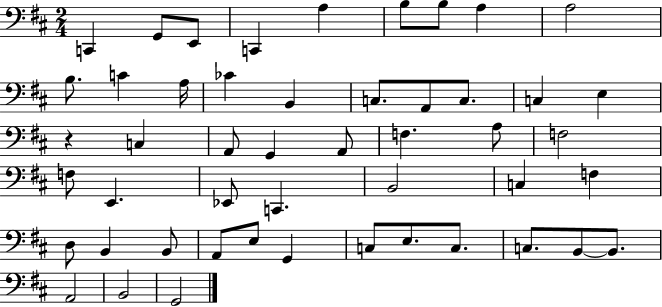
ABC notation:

X:1
T:
M:2/4
L:1/8
K:D clef=bass
=C,,2 G,, E,, | =C,,2 A,2 | B, B, A,2 | A,4 |
B,3/2 =C2 A,/2 | _C2 B,,2 | =C,3/2 A,, =C,3/2 | =C,2 E,2 |
z2 =C,2 | A,, G,,2 A,, | =F,3 A, | =F,4 |
=F, E,,3 | _E,, =C,,3 | B,,4 | =C,2 =F,2 |
D, B,,2 B,, | A,, E, G,,2 | =C, E,3/2 =C,3/2 | =C,3/2 B,,- B,,3/2 |
A,,4 | B,,4 | G,,4 |]